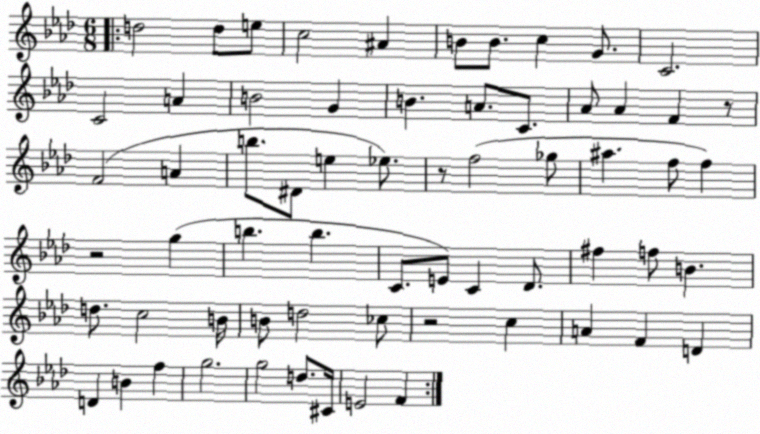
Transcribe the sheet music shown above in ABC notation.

X:1
T:
M:6/8
L:1/8
K:Ab
|: =d4 =d =e | c4 ^A2 | =B =B3/2 c2 G3/2 | C6 |
C4 =A2 | =B4 G2 | =B3 =A3/2 C3/2 | A A2 F2 z |
(F4 =A2 | =b3/2 ^D =e2 _e3/2) | z (f4 _g | ^a3 f f2) |
z4 (g2 | =b3 =b3 | C3/2 =E) C2 D3/2 | ^f2 =f =B3 |
=d3/2 c4 =B/2 | =B =d4 _c | z4 c2 | =A2 F2 =D2 |
=D2 =B2 f2 | g6 | g4 =d3/2 ^C/2 | =E4 F2 :|